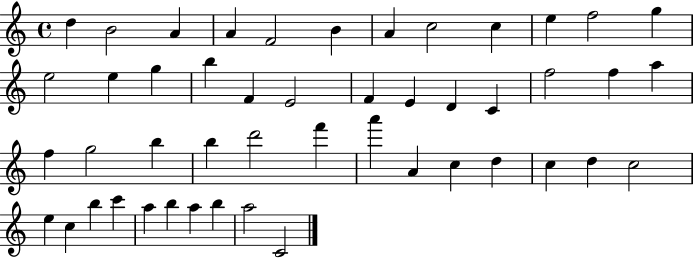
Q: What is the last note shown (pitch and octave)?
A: C4